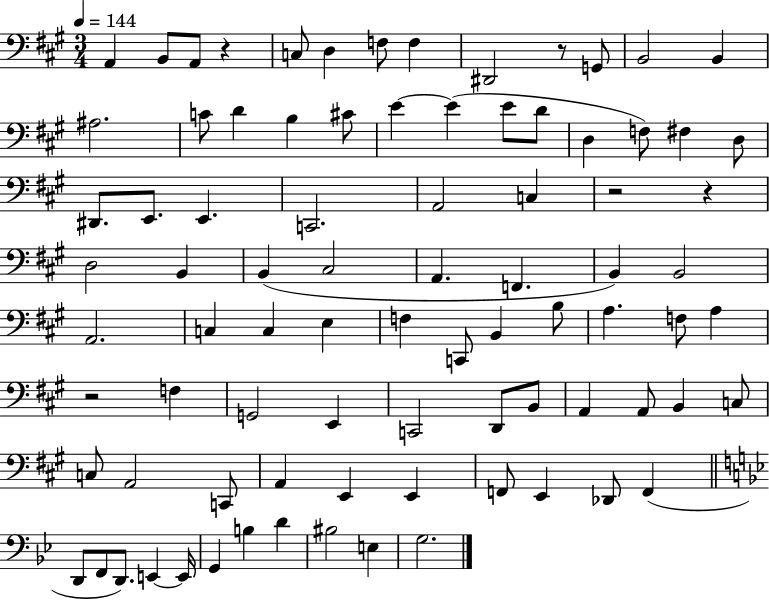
A2/q B2/e A2/e R/q C3/e D3/q F3/e F3/q D#2/h R/e G2/e B2/h B2/q A#3/h. C4/e D4/q B3/q C#4/e E4/q E4/q E4/e D4/e D3/q F3/e F#3/q D3/e D#2/e. E2/e. E2/q. C2/h. A2/h C3/q R/h R/q D3/h B2/q B2/q C#3/h A2/q. F2/q. B2/q B2/h A2/h. C3/q C3/q E3/q F3/q C2/e B2/q B3/e A3/q. F3/e A3/q R/h F3/q G2/h E2/q C2/h D2/e B2/e A2/q A2/e B2/q C3/e C3/e A2/h C2/e A2/q E2/q E2/q F2/e E2/q Db2/e F2/q D2/e F2/e D2/e. E2/q E2/s G2/q B3/q D4/q B#3/h E3/q G3/h.